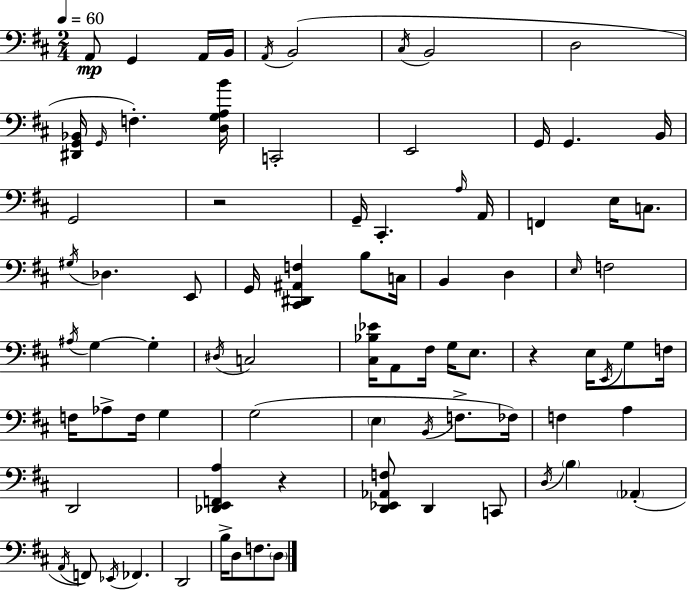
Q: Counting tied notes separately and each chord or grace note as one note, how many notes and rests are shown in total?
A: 82